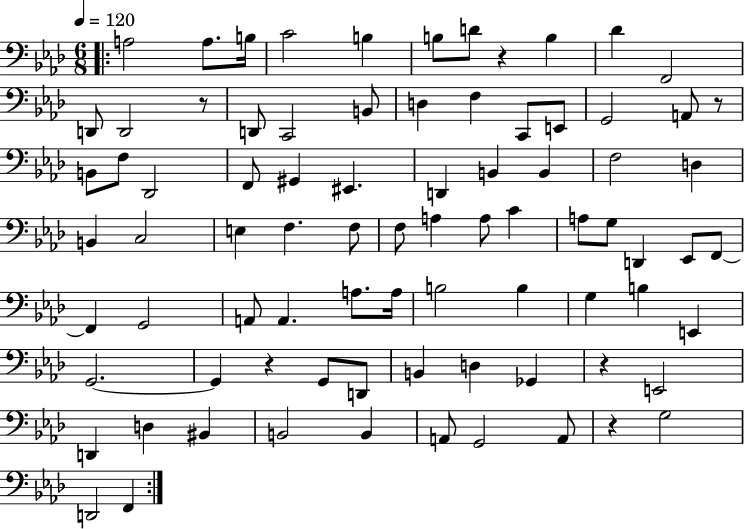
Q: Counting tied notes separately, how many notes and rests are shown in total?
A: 82